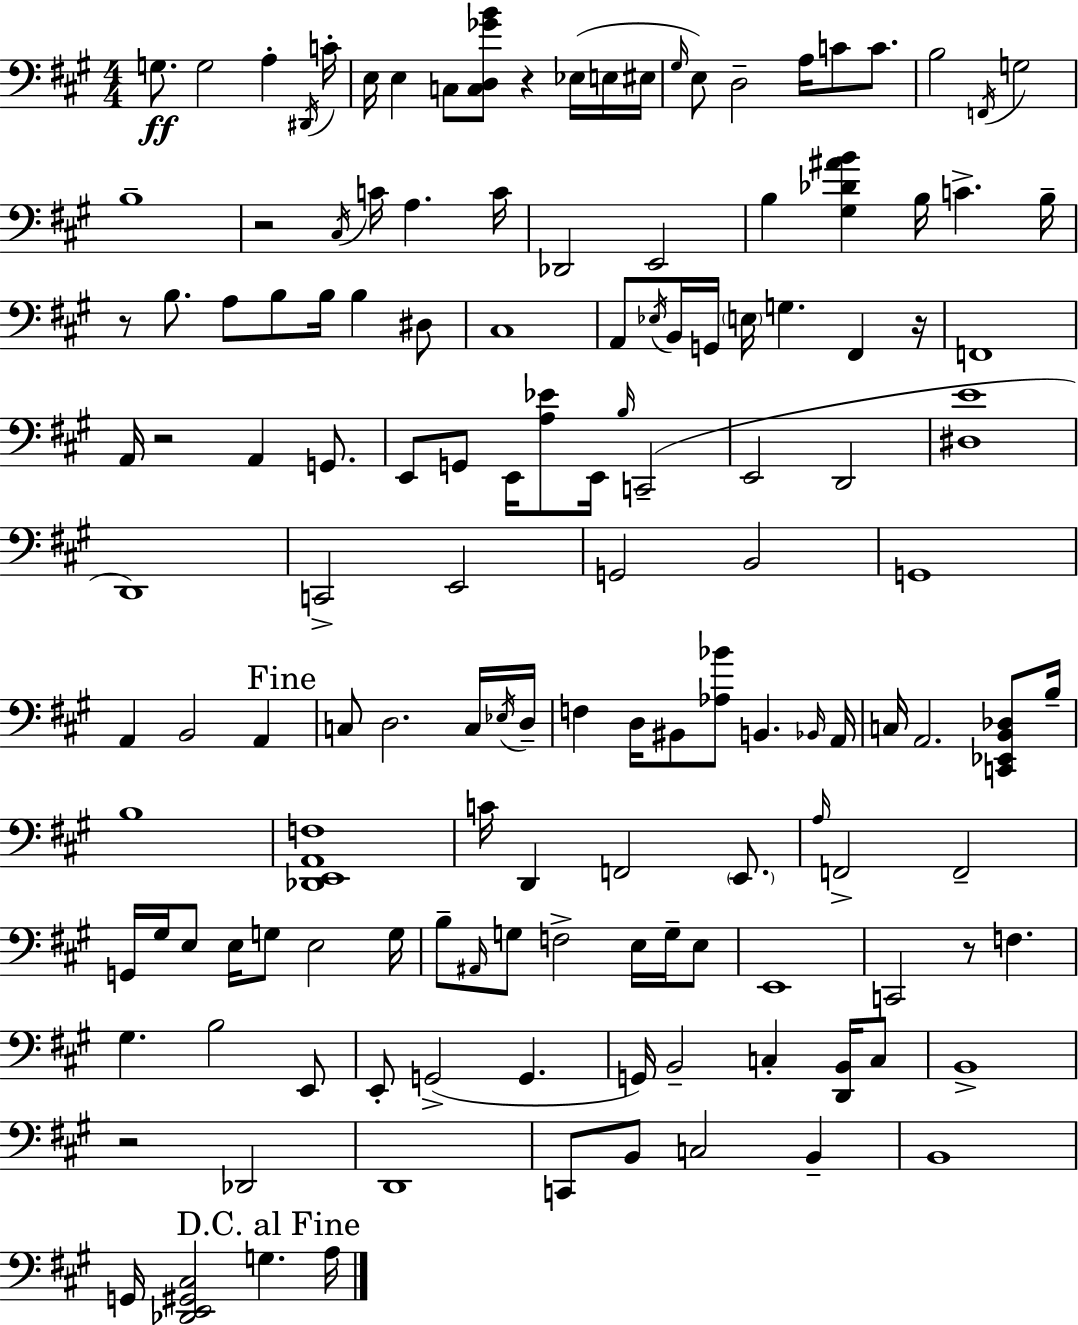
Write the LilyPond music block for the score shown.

{
  \clef bass
  \numericTimeSignature
  \time 4/4
  \key a \major
  g8.\ff g2 a4-. \acciaccatura { dis,16 } c'16-. | e16 e4 c8 <c d ges' b'>8 r4 ees16( e16 eis16 | \grace { gis16 }) e8 d2-- a16 c'8 c'8. | b2 \acciaccatura { f,16 } g2 | \break b1-- | r2 \acciaccatura { cis16 } c'16 a4. c'16 | des,2 e,2 | b4 <gis des' ais' b'>4 b16 c'4.-> b16-- | \break r8 b8. a8 b8 b16 b4 dis8 | cis1 | a,8 \acciaccatura { ees16 } b,16 g,16 \parenthesize e16 g4. fis,4 r16 | f,1 | \break a,16 r2 a,4 g,8. | e,8 g,8 e,16 <a ees'>8 e,16 \grace { b16 }( c,2-- | e,2 d,2 | <dis e'>1 | \break d,1) | c,2-> e,2 | g,2 b,2 | g,1 | \break a,4 b,2 a,4 | \once \override Score.RehearsalMark.break-visibility = #begin-of-line-invisible \once \override Score.RehearsalMark.self-alignment-X = #RIGHT \mark "Fine" c8 d2. c16 \acciaccatura { ees16 } d16-- | f4 d16 bis,8 <aes bes'>8 b,4. \grace { bes,16 } a,16 | c16 a,2. <c, ees, b, des>8 b16-- | \break b1 | <des, e, a, f>1 | c'16 d,4 f,2 \parenthesize e,8. | \grace { a16 } f,2-> f,2-- | \break g,16 gis16 e8 e16 g8 e2 g16 | b8-- \grace { ais,16 } g8 f2-> e16 g16-- e8 | e,1 | c,2 r8 f4. | \break gis4. b2 e,8 | e,8-. g,2->( g,4. | g,16) b,2-- c4-. <d, b,>16 c8 | b,1-> | \break r2 des,2 | d,1 | c,8 b,8 c2 b,4-- | b,1 | \break g,16 <des, e, gis, cis>2 g4. a16 | \once \override Score.RehearsalMark.break-visibility = #begin-of-line-invisible \once \override Score.RehearsalMark.self-alignment-X = #RIGHT \mark "D.C. al Fine" \bar "|."
}